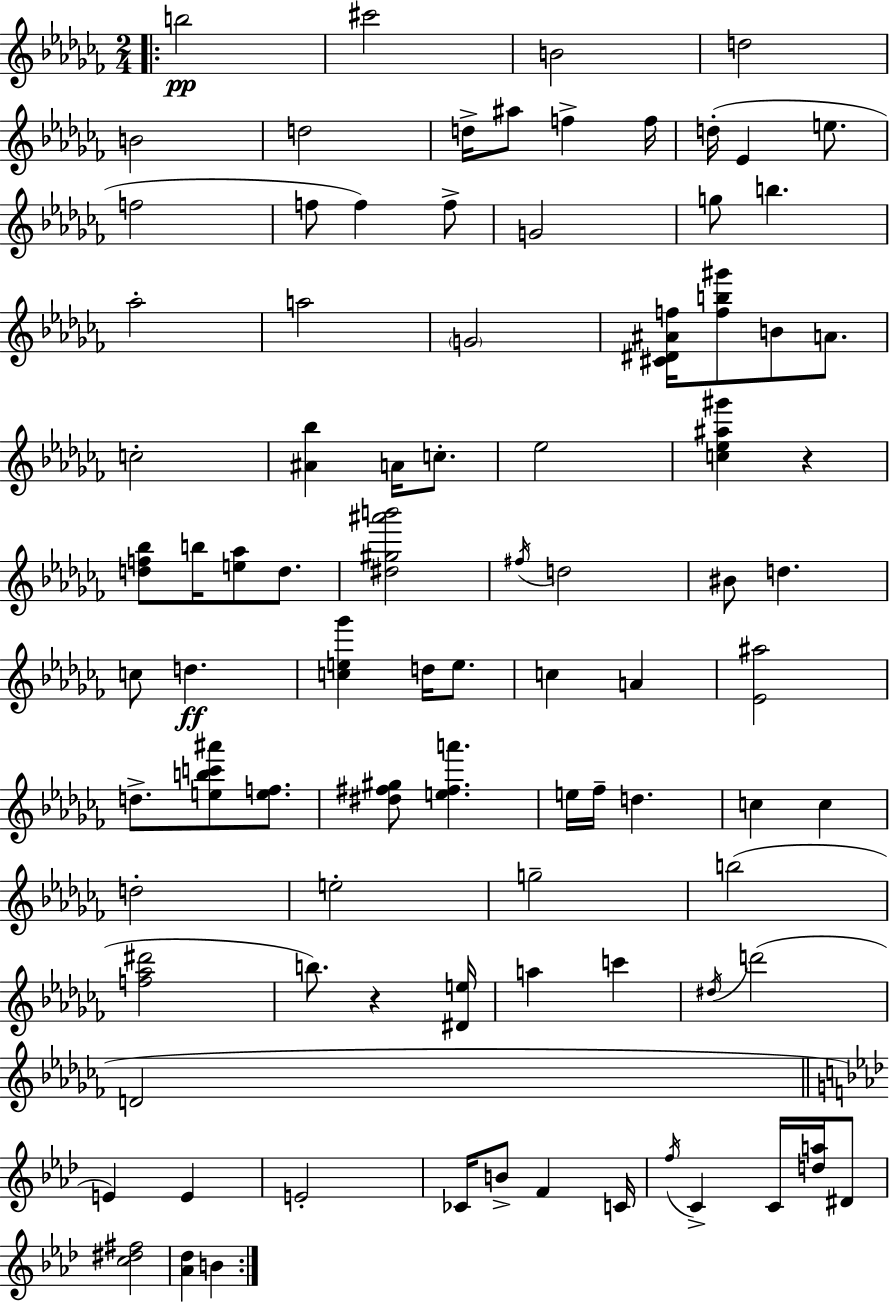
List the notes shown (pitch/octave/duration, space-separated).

B5/h C#6/h B4/h D5/h B4/h D5/h D5/s A#5/e F5/q F5/s D5/s Eb4/q E5/e. F5/h F5/e F5/q F5/e G4/h G5/e B5/q. Ab5/h A5/h G4/h [C#4,D#4,A#4,F5]/s [F5,B5,G#6]/e B4/e A4/e. C5/h [A#4,Bb5]/q A4/s C5/e. Eb5/h [C5,Eb5,A#5,G#6]/q R/q [D5,F5,Bb5]/e B5/s [E5,Ab5]/e D5/e. [D#5,G#5,A#6,B6]/h {F#5/s} D5/h B#4/e D5/q. C5/e D5/q. [C5,E5,Gb6]/q D5/s E5/e. C5/q A4/q [Eb4,A#5]/h D5/e. [E5,B5,C6,A#6]/e [E5,F5]/e. [D#5,F#5,G#5]/e [E5,F#5,A6]/q. E5/s Fb5/s D5/q. C5/q C5/q D5/h E5/h G5/h B5/h [F5,Ab5,D#6]/h B5/e. R/q [D#4,E5]/s A5/q C6/q {D#5/s} D6/h D4/h E4/q E4/q E4/h Cb4/s B4/e F4/q C4/s {F5/s} C4/q C4/s [D5,A5]/s D#4/e [C5,D#5,F#5]/h [Ab4,Db5]/q B4/q